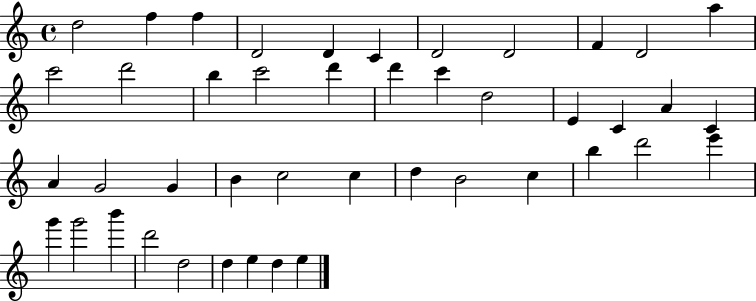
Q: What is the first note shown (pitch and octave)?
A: D5